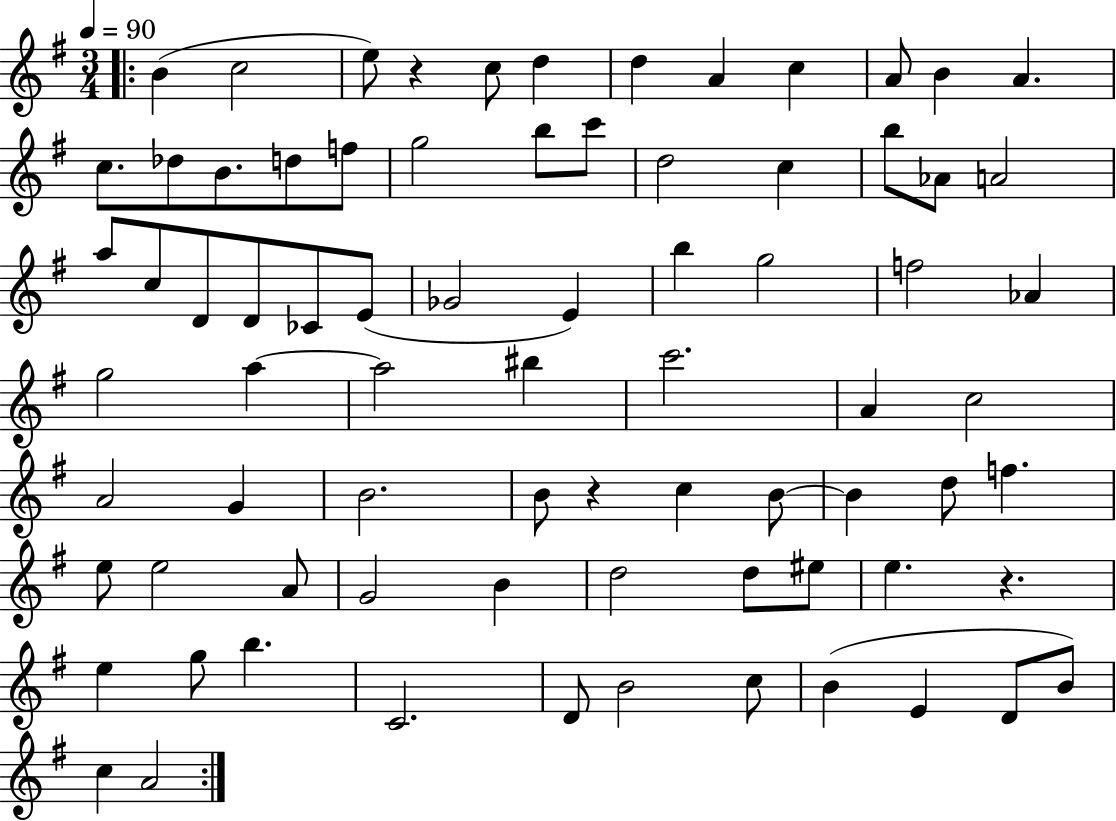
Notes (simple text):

B4/q C5/h E5/e R/q C5/e D5/q D5/q A4/q C5/q A4/e B4/q A4/q. C5/e. Db5/e B4/e. D5/e F5/e G5/h B5/e C6/e D5/h C5/q B5/e Ab4/e A4/h A5/e C5/e D4/e D4/e Cb4/e E4/e Gb4/h E4/q B5/q G5/h F5/h Ab4/q G5/h A5/q A5/h B#5/q C6/h. A4/q C5/h A4/h G4/q B4/h. B4/e R/q C5/q B4/e B4/q D5/e F5/q. E5/e E5/h A4/e G4/h B4/q D5/h D5/e E#5/e E5/q. R/q. E5/q G5/e B5/q. C4/h. D4/e B4/h C5/e B4/q E4/q D4/e B4/e C5/q A4/h